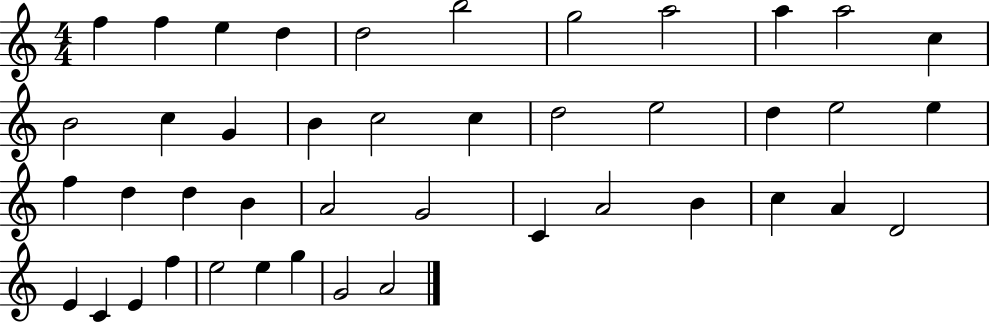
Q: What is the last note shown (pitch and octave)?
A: A4